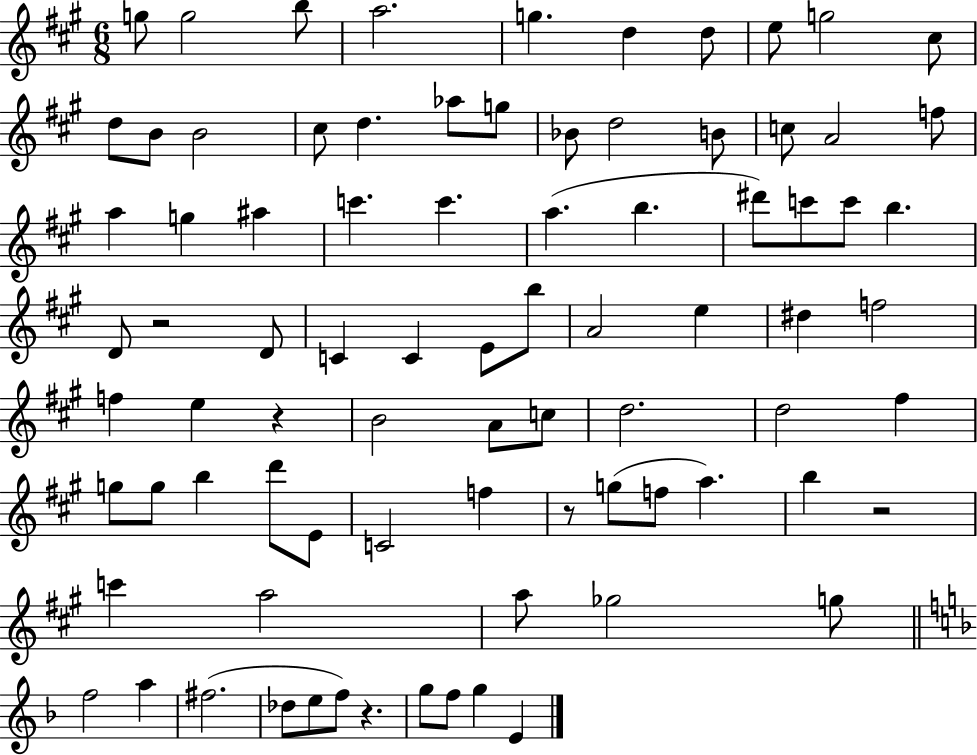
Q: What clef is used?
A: treble